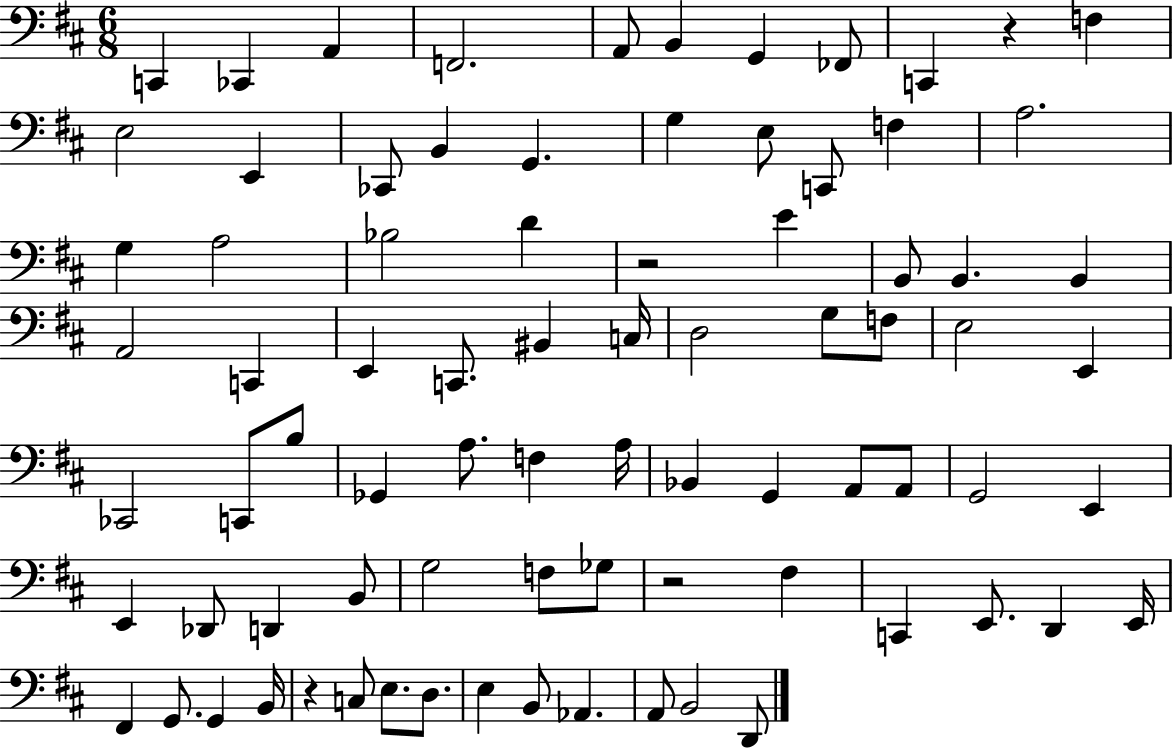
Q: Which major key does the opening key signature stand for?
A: D major